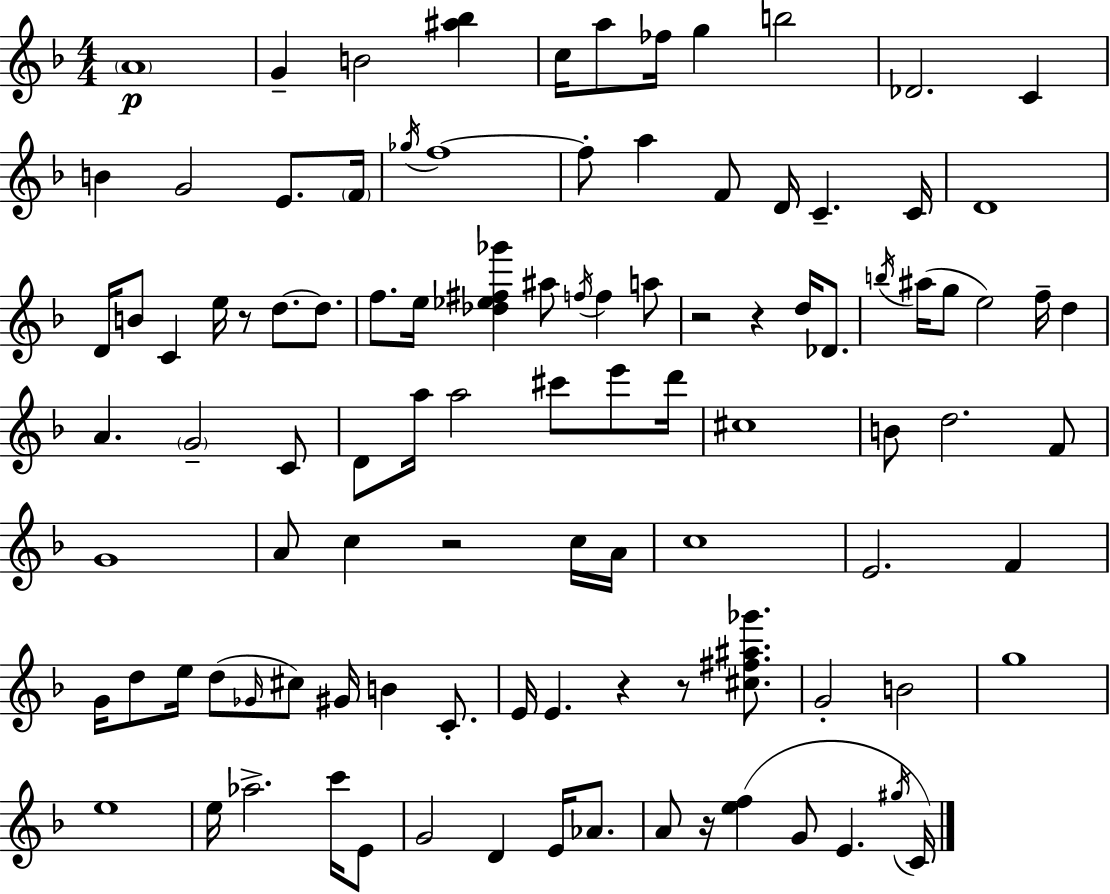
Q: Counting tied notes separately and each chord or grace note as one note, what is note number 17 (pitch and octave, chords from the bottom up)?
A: F5